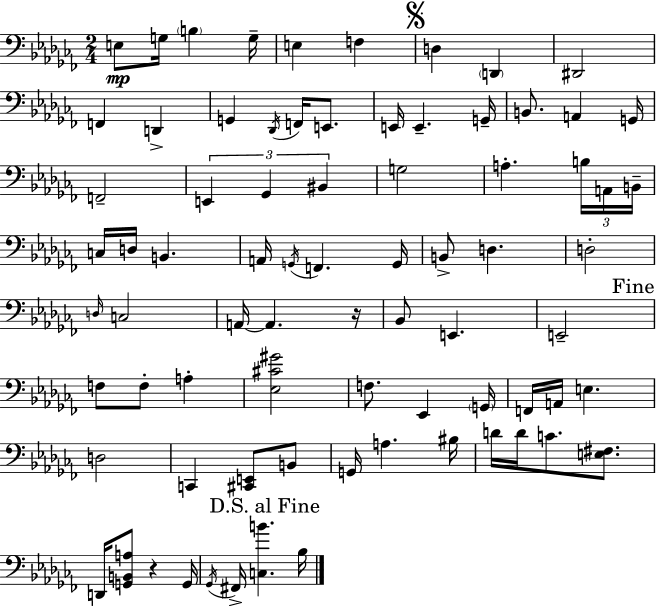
{
  \clef bass
  \numericTimeSignature
  \time 2/4
  \key aes \minor
  e8\mp g16 \parenthesize b4 g16-- | e4 f4 | \mark \markup { \musicglyph "scripts.segno" } d4 \parenthesize d,4 | dis,2 | \break f,4 d,4-> | g,4 \acciaccatura { des,16 } f,16 e,8. | e,16 e,4.-- g,16-- | b,8. a,4 g,16 | \break f,2-- | \tuplet 3/2 { e,4 ges,4 bis,4 } | g2 | a4.-. \tuplet 3/2 { b16 a,16 b,16-- } | \break c16 d16 b,4. | a,16 \acciaccatura { g,16 } f,4. g,16 | b,8-> d4. | d2-. | \break \grace { d16 } c2 | a,16~ a,4. r16 | bes,8 e,4. | e,2-- | \break \once \override Score.RehearsalMark.break-visibility = #begin-of-line-invisible \once \override Score.RehearsalMark.self-alignment-X = #RIGHT \mark "Fine" f8 f8-. a4-. | <ees cis' gis'>2 | f8. ees,4 \parenthesize g,16 | f,16 a,16 e4. | \break d2 | c,4 <cis, e,>8 b,8 | g,16 a4. bis16 | d'16 d'16 c'8. <e fis>8. | \break d,16 <g, b, a>8 r4 g,16 | \acciaccatura { ges,16 } fis,16-> <c b'>4. bes16 | \once \override Score.RehearsalMark.break-visibility = #begin-of-line-invisible \once \override Score.RehearsalMark.self-alignment-X = #RIGHT \mark "D.S. al Fine" \bar "|."
}